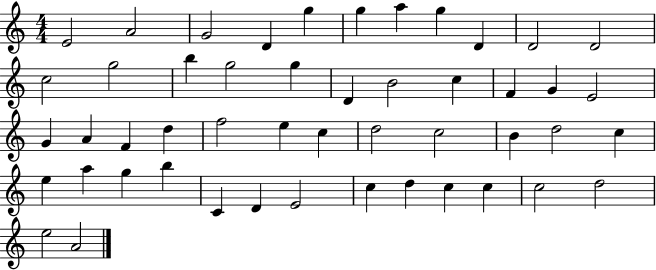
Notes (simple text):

E4/h A4/h G4/h D4/q G5/q G5/q A5/q G5/q D4/q D4/h D4/h C5/h G5/h B5/q G5/h G5/q D4/q B4/h C5/q F4/q G4/q E4/h G4/q A4/q F4/q D5/q F5/h E5/q C5/q D5/h C5/h B4/q D5/h C5/q E5/q A5/q G5/q B5/q C4/q D4/q E4/h C5/q D5/q C5/q C5/q C5/h D5/h E5/h A4/h